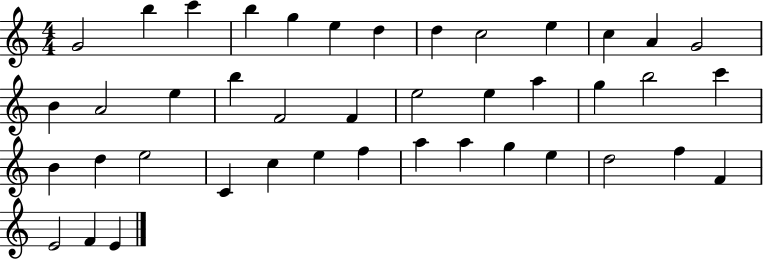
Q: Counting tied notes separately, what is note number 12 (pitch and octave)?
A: A4